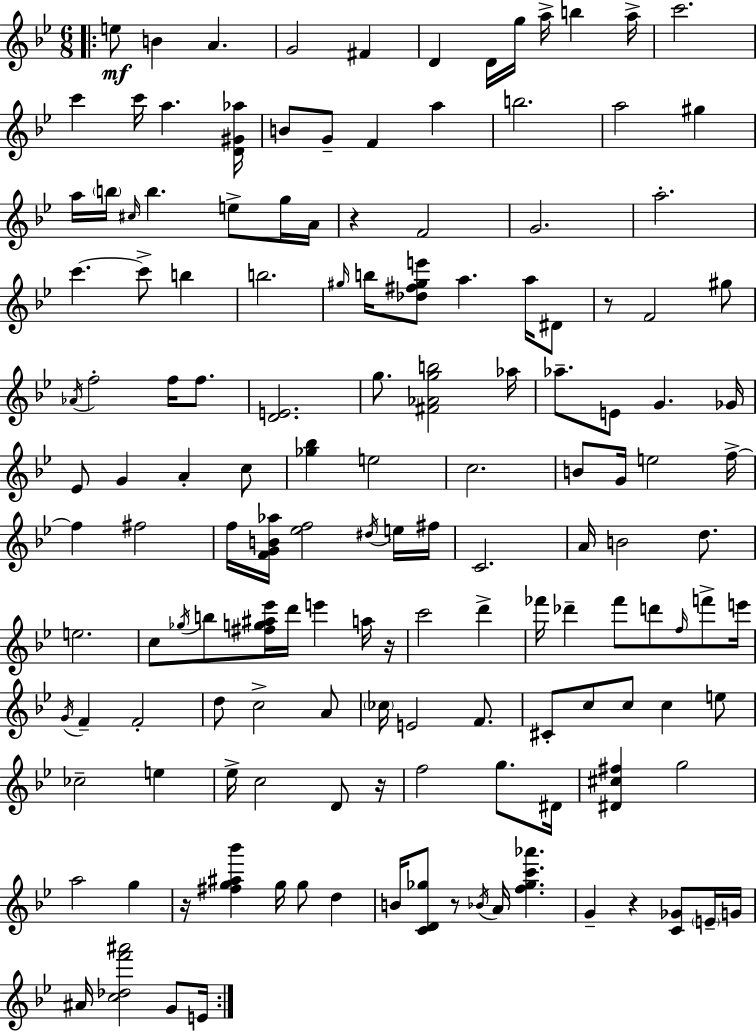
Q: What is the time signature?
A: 6/8